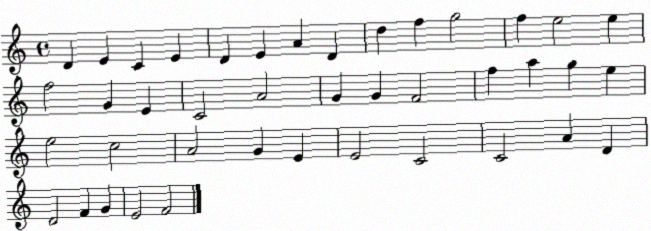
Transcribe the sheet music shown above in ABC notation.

X:1
T:
M:C
L:1/8
K:C
D2 E2 C2 E2 | D2 E2 A2 D2 | d2 f2 g4 | f2 e4 e2 |
f4 G2 E2 | C4 A4 | G2 G2 F4 | f2 a2 g2 e2 |
e4 c4 | A4 G2 E2 | E4 C4 | C4 A2 D2 |
D4 F2 G2 | E4 F4 |]